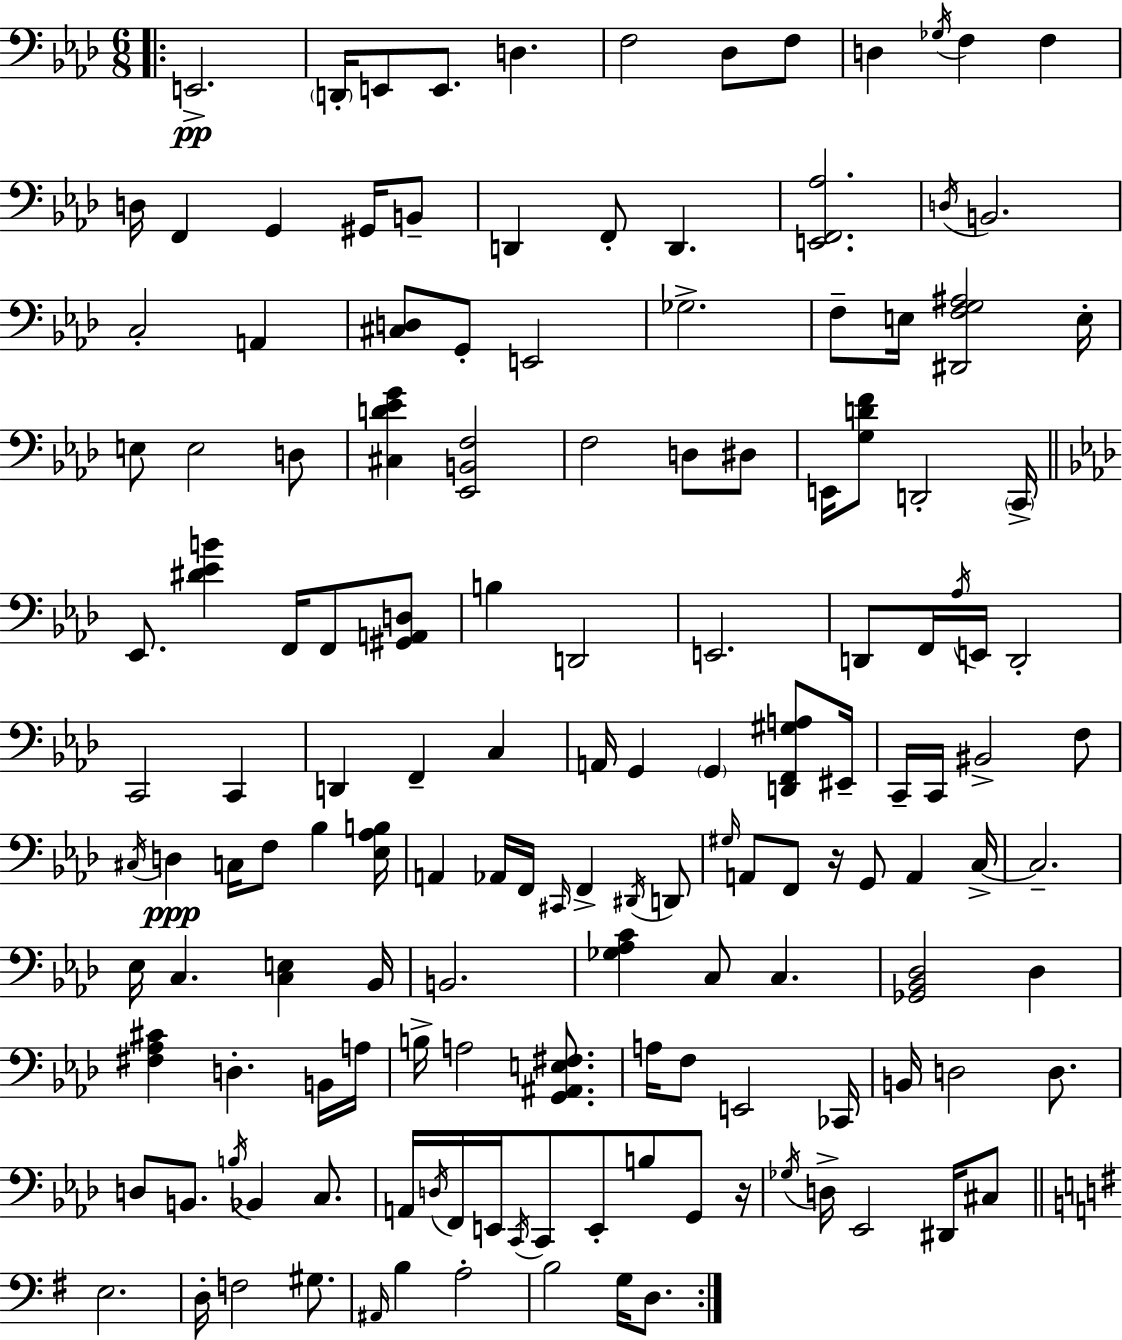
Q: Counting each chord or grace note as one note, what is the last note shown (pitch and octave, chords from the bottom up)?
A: D3